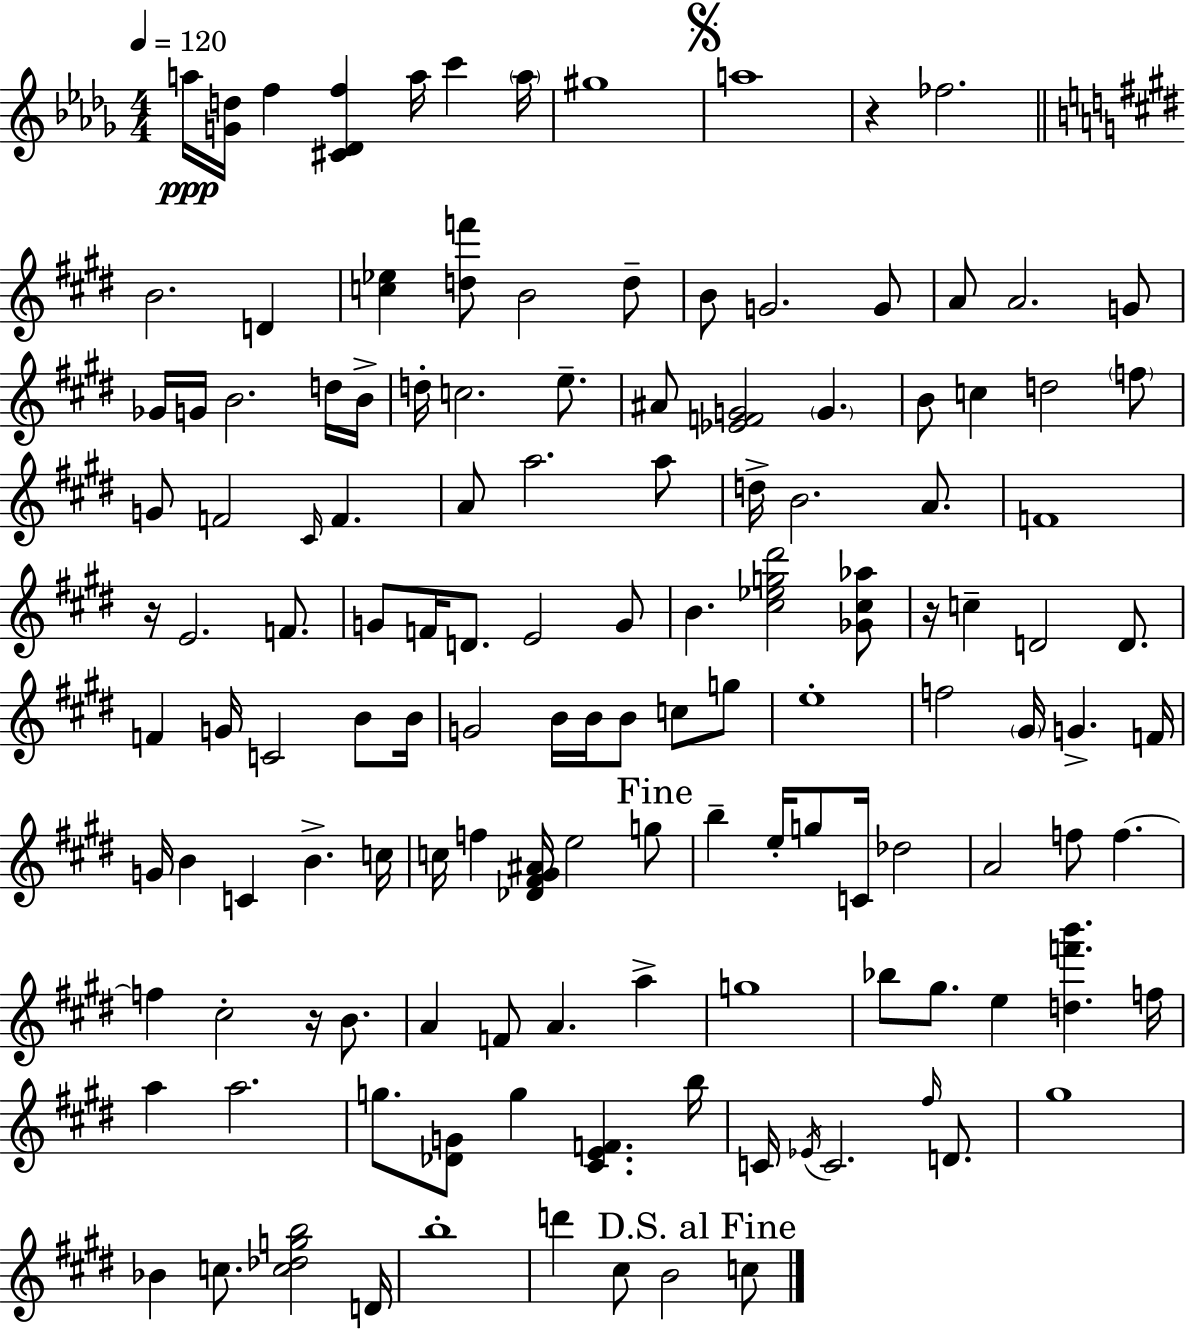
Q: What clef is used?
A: treble